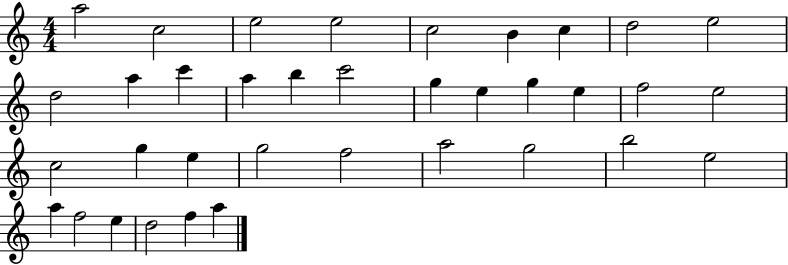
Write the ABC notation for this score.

X:1
T:
M:4/4
L:1/8
K:C
a4 c4 | e4 e4 | c4 B2 c2 | d4 e4 |
d4 a2 c'2 | a2 b2 c'4 | g2 e2 g2 e2 | f4 e4 |
c4 g2 e2 | g4 f4 | a4 g4 | b4 e4 |
a2 f4 e2 | d4 f2 a2 |]